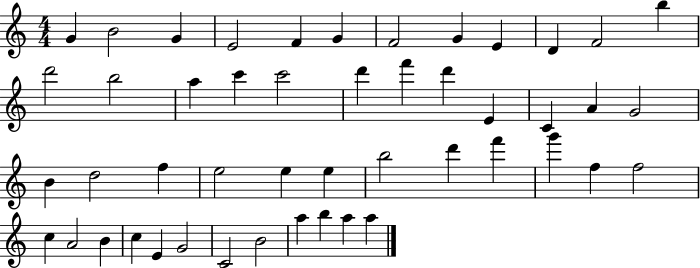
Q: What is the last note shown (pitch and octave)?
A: A5